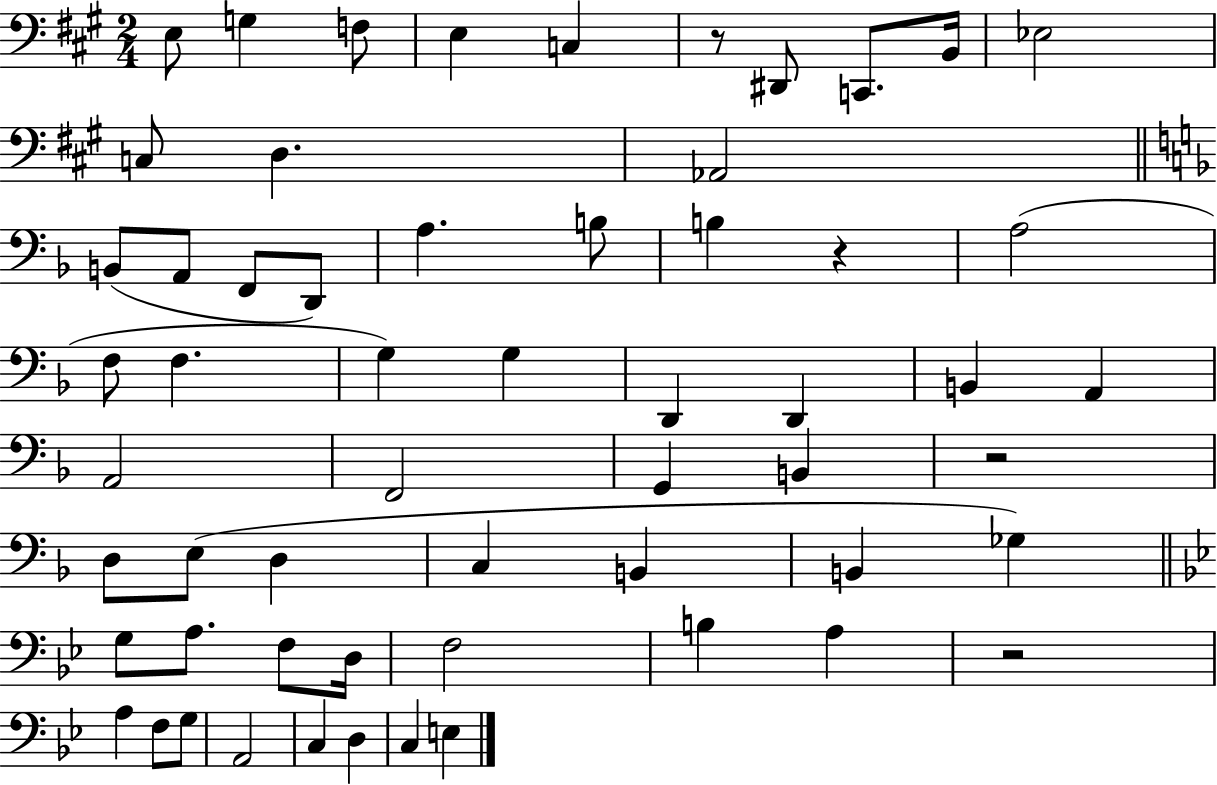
E3/e G3/q F3/e E3/q C3/q R/e D#2/e C2/e. B2/s Eb3/h C3/e D3/q. Ab2/h B2/e A2/e F2/e D2/e A3/q. B3/e B3/q R/q A3/h F3/e F3/q. G3/q G3/q D2/q D2/q B2/q A2/q A2/h F2/h G2/q B2/q R/h D3/e E3/e D3/q C3/q B2/q B2/q Gb3/q G3/e A3/e. F3/e D3/s F3/h B3/q A3/q R/h A3/q F3/e G3/e A2/h C3/q D3/q C3/q E3/q